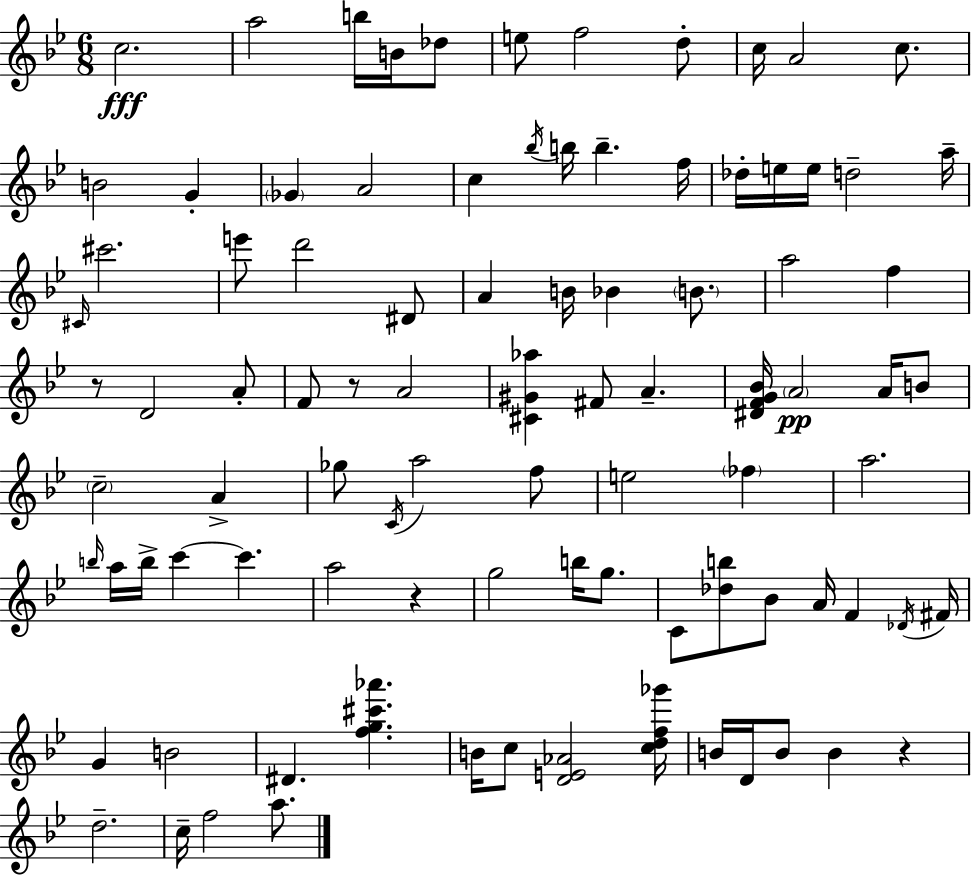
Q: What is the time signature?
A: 6/8